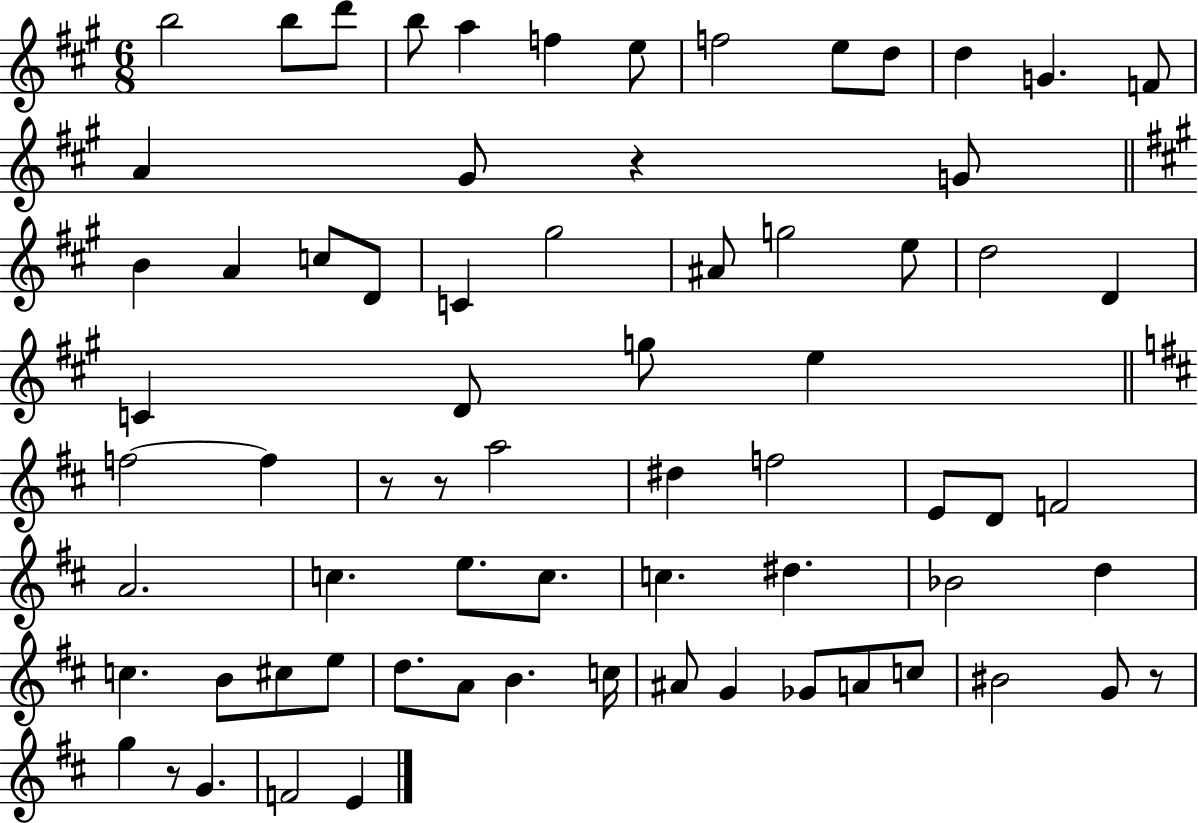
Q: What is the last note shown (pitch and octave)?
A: E4